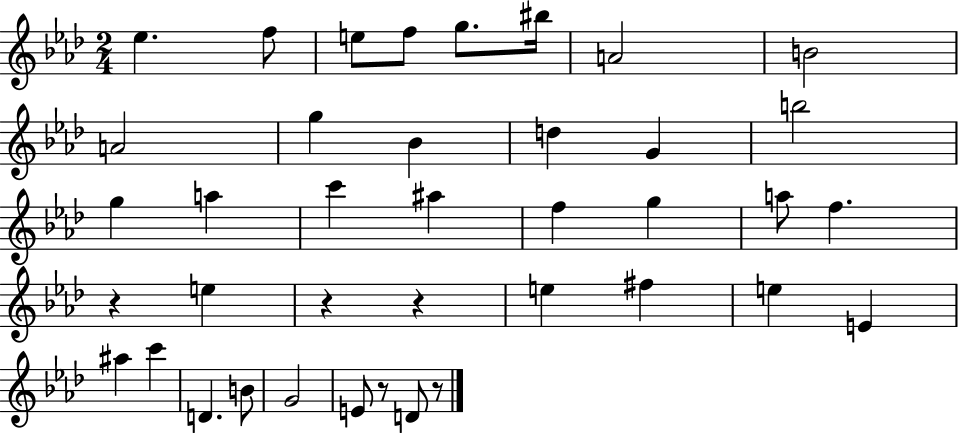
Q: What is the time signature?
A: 2/4